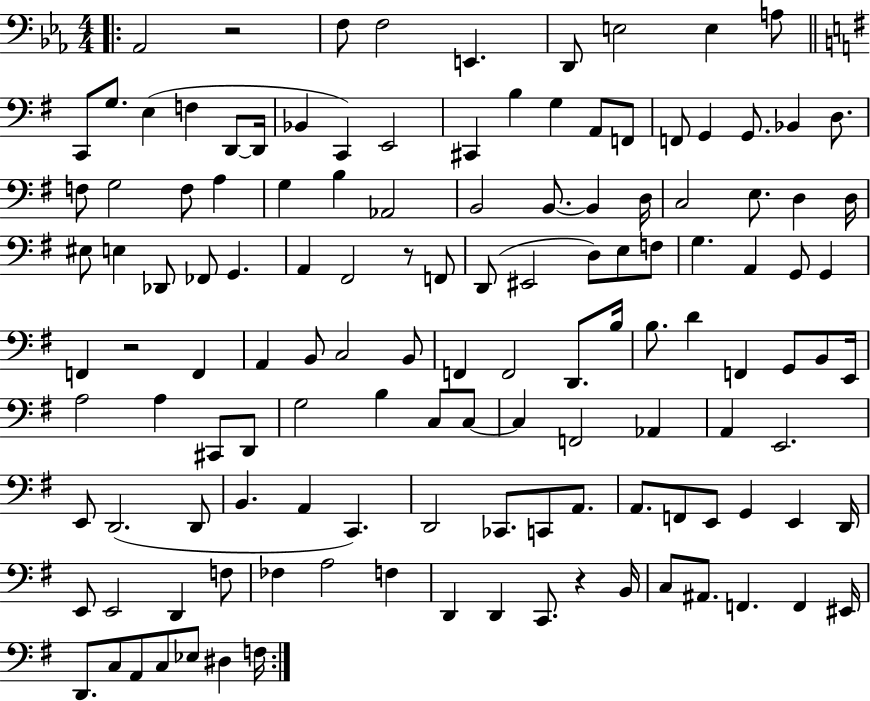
Ab2/h R/h F3/e F3/h E2/q. D2/e E3/h E3/q A3/e C2/e G3/e. E3/q F3/q D2/e D2/s Bb2/q C2/q E2/h C#2/q B3/q G3/q A2/e F2/e F2/e G2/q G2/e. Bb2/q D3/e. F3/e G3/h F3/e A3/q G3/q B3/q Ab2/h B2/h B2/e. B2/q D3/s C3/h E3/e. D3/q D3/s E#3/e E3/q Db2/e Fb2/e G2/q. A2/q F#2/h R/e F2/e D2/e E#2/h D3/e E3/e F3/e G3/q. A2/q G2/e G2/q F2/q R/h F2/q A2/q B2/e C3/h B2/e F2/q F2/h D2/e. B3/s B3/e. D4/q F2/q G2/e B2/e E2/s A3/h A3/q C#2/e D2/e G3/h B3/q C3/e C3/e C3/q F2/h Ab2/q A2/q E2/h. E2/e D2/h. D2/e B2/q. A2/q C2/q. D2/h Cb2/e. C2/e A2/e. A2/e. F2/e E2/e G2/q E2/q D2/s E2/e E2/h D2/q F3/e Fb3/q A3/h F3/q D2/q D2/q C2/e. R/q B2/s C3/e A#2/e. F2/q. F2/q E#2/s D2/e. C3/e A2/e C3/e Eb3/e D#3/q F3/s